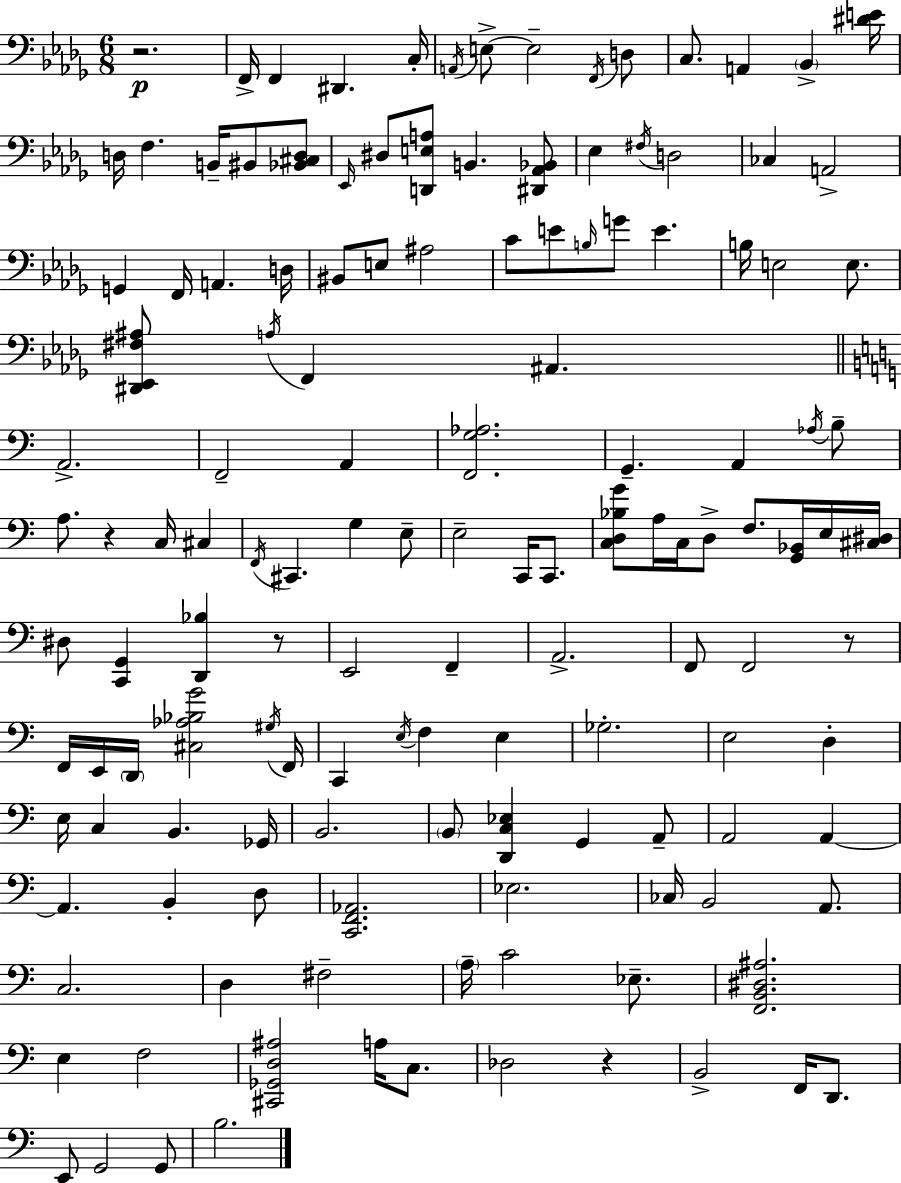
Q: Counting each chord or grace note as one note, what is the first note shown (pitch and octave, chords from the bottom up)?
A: F2